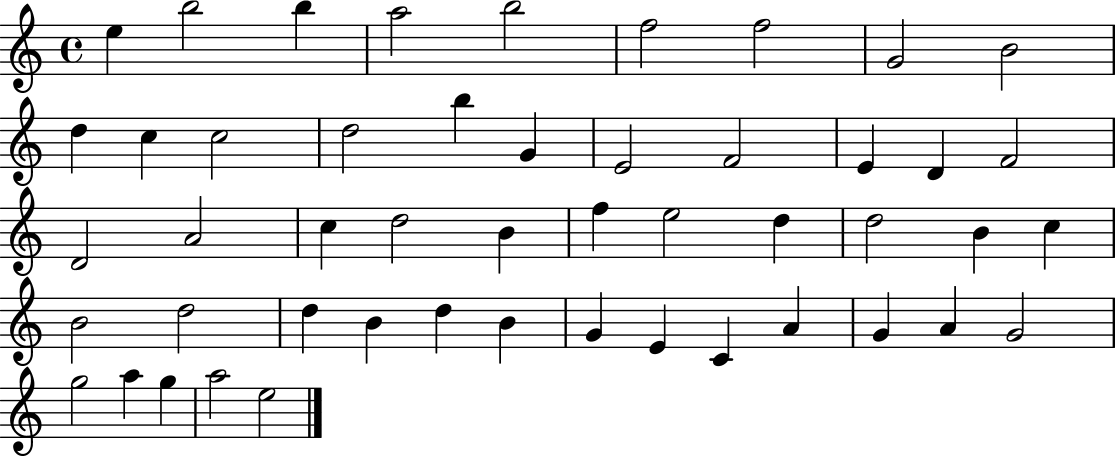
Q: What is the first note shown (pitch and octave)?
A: E5